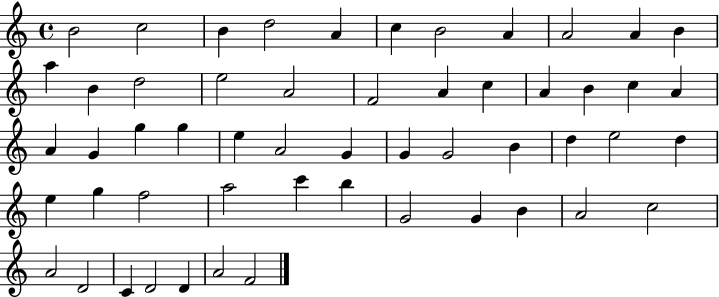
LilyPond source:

{
  \clef treble
  \time 4/4
  \defaultTimeSignature
  \key c \major
  b'2 c''2 | b'4 d''2 a'4 | c''4 b'2 a'4 | a'2 a'4 b'4 | \break a''4 b'4 d''2 | e''2 a'2 | f'2 a'4 c''4 | a'4 b'4 c''4 a'4 | \break a'4 g'4 g''4 g''4 | e''4 a'2 g'4 | g'4 g'2 b'4 | d''4 e''2 d''4 | \break e''4 g''4 f''2 | a''2 c'''4 b''4 | g'2 g'4 b'4 | a'2 c''2 | \break a'2 d'2 | c'4 d'2 d'4 | a'2 f'2 | \bar "|."
}